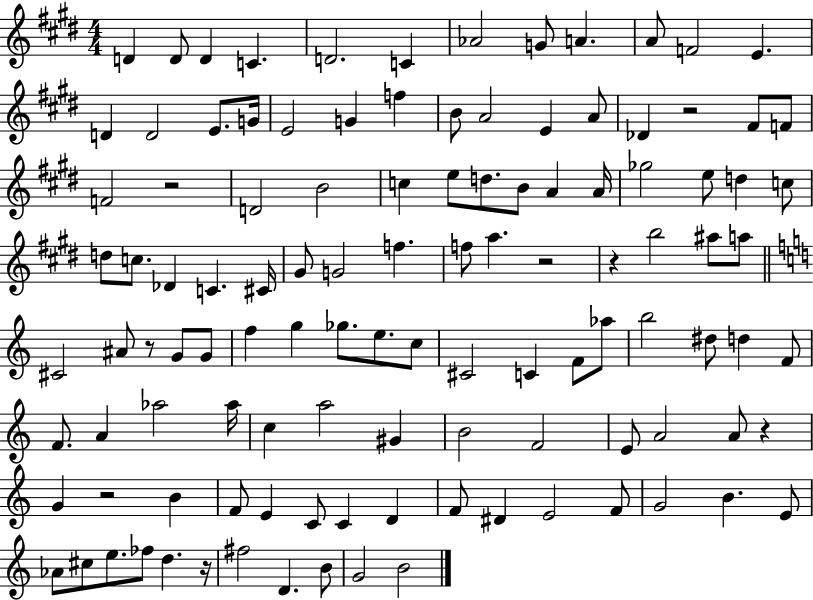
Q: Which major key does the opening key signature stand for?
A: E major